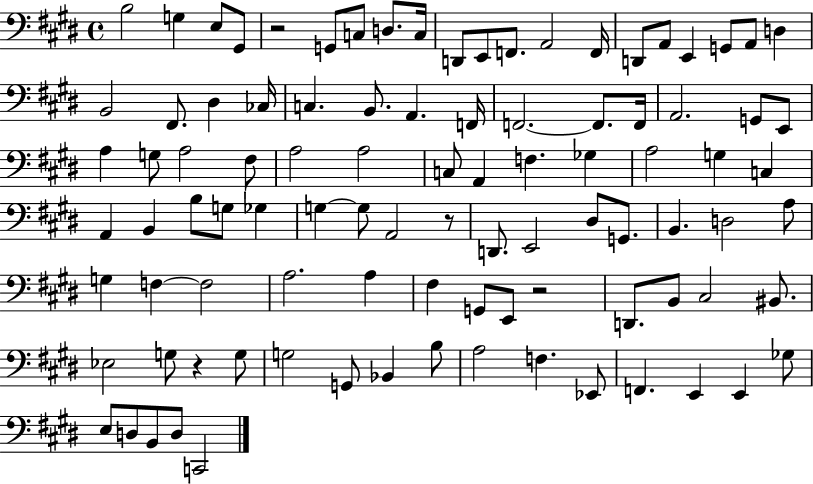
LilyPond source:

{
  \clef bass
  \time 4/4
  \defaultTimeSignature
  \key e \major
  b2 g4 e8 gis,8 | r2 g,8 c8 d8. c16 | d,8 e,8 f,8. a,2 f,16 | d,8 a,8 e,4 g,8 a,8 d4 | \break b,2 fis,8. dis4 ces16 | c4. b,8. a,4. f,16 | f,2.~ f,8. f,16 | a,2. g,8 e,8 | \break a4 g8 a2 fis8 | a2 a2 | c8 a,4 f4. ges4 | a2 g4 c4 | \break a,4 b,4 b8 g8 ges4 | g4~ g8 a,2 r8 | d,8. e,2 dis8 g,8. | b,4. d2 a8 | \break g4 f4~ f2 | a2. a4 | fis4 g,8 e,8 r2 | d,8. b,8 cis2 bis,8. | \break ees2 g8 r4 g8 | g2 g,8 bes,4 b8 | a2 f4. ees,8 | f,4. e,4 e,4 ges8 | \break e8 d8 b,8 d8 c,2 | \bar "|."
}